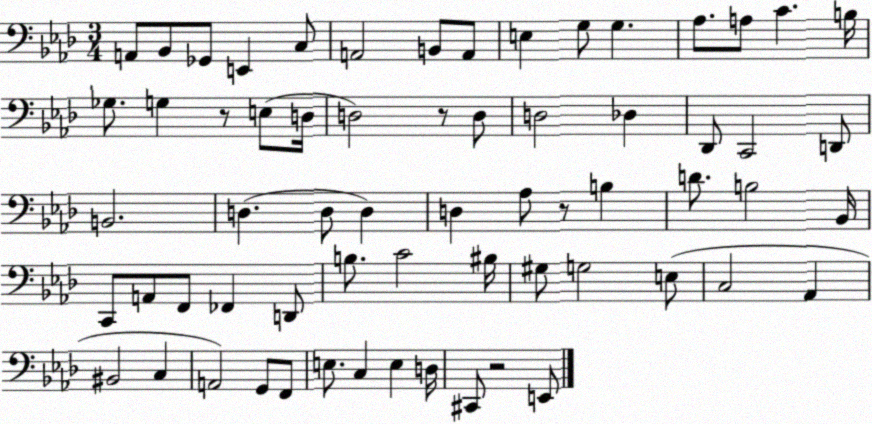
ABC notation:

X:1
T:
M:3/4
L:1/8
K:Ab clef=bass
=A,, B,, _G,, =E,,2 C, | =A,,4 =B,, =A,, | =E,2 G, G,3 | A,3/2 =A, C3 =B,/2 |
_G,3/2 =G,2 z (=E, =D,/2 | =D,4) z =D, | =D,4 _D,2 | D,, C,,4 =D,, |
=B,,6 | (=D,3 =D, =D,2) | =D,2 A, z =B,2 | =D3/2 =B,4 _B,,/2 |
C,, =A,, F,, _F,,2 =D,, | =B,3/2 C4 ^B,/2 | ^G, =G,4 (=E, | C,4 A,,2 |
^B,,4 C,2 | =A,,4) G,, F,, | =E,3/2 C,2 =E,2 =D,/2 | ^C,, z4 =E,, |]